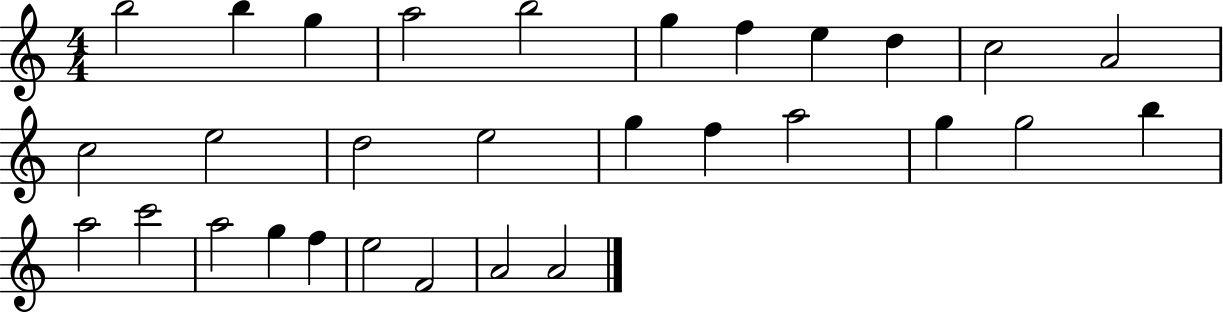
X:1
T:
M:4/4
L:1/8
K:C
b4 b2 g2 | a4 b4 | g2 f2 e2 d2 | c4 A4 |
c4 e4 | d4 e4 | g2 f2 a4 | g2 g4 b2 |
a4 c'4 | a4 g2 f2 | e4 F4 | A4 A4 |]